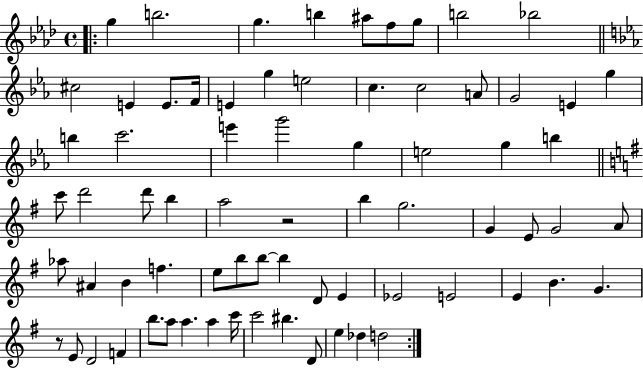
{
  \clef treble
  \time 4/4
  \defaultTimeSignature
  \key aes \major
  \repeat volta 2 { \bar ".|:" g''4 b''2. | g''4. b''4 ais''8 f''8 g''8 | b''2 bes''2 | \bar "||" \break \key ees \major cis''2 e'4 e'8. f'16 | e'4 g''4 e''2 | c''4. c''2 a'8 | g'2 e'4 g''4 | \break b''4 c'''2. | e'''4 g'''2 g''4 | e''2 g''4 b''4 | \bar "||" \break \key e \minor c'''8 d'''2 d'''8 b''4 | a''2 r2 | b''4 g''2. | g'4 e'8 g'2 a'8 | \break aes''8 ais'4 b'4 f''4. | e''8 b''8 b''8~ b''4 d'8 e'4 | ees'2 e'2 | e'4 b'4. g'4. | \break r8 e'8 d'2 f'4 | b''8. a''8 a''4. a''4 c'''16 | c'''2 bis''4. d'8 | e''4 des''4 d''2 | \break }
}